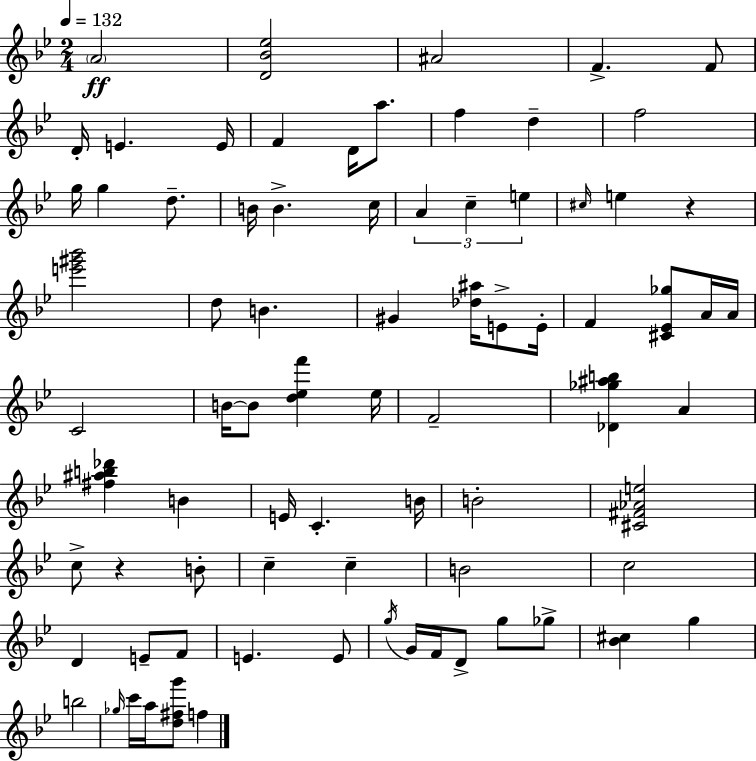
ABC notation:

X:1
T:
M:2/4
L:1/8
Q:1/4=132
K:Bb
!ff!A4 | [DBe]4 | ^A4 | !accent!F3 F |
.D/2 =E3 =E/2 | F2 D/2 a3/2 | f2 !tenuto!d2 | f4 |
g/2 g2 !tenuto!d3/2 | =B/2 !accent!=B3 c/2 | (3A2 !tenuto!c2 =e2 | {^c/2} =e2 z2 |
[=e'^g'b']4 | d =B3 | ^G2 [_d^a]/2 !accent!=E .=E/2 | F2 [^CE_g] A/2 A/2 |
C4 | =B/2- =B [def']2 e/2 | !tenuto!F4 | [_D_g^a=b]2 =A2 |
[^f^a=b_d']2 =B2 | =E/2 .C3 =B/2 | .=B4 | [^C^F_A=e]4 |
!accent!c z2 .=B | !tenuto!c2 !tenuto!c2 | =B4 | c4 |
D2 !tenuto!=E F | =E3 =E | {/g/2} G/2 F/2 !accent!D g !accent!_g | [B^c]2 g2 |
=b4 | {_g/2} c'/2 a/2 [d^f=g'] =f2 |]